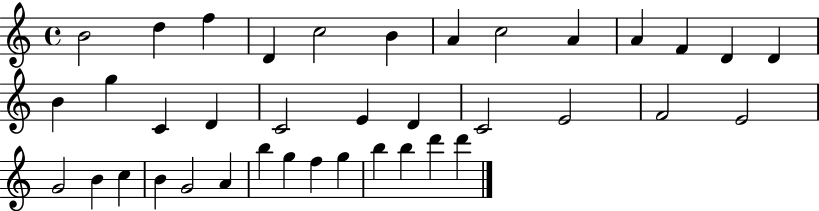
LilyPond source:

{
  \clef treble
  \time 4/4
  \defaultTimeSignature
  \key c \major
  b'2 d''4 f''4 | d'4 c''2 b'4 | a'4 c''2 a'4 | a'4 f'4 d'4 d'4 | \break b'4 g''4 c'4 d'4 | c'2 e'4 d'4 | c'2 e'2 | f'2 e'2 | \break g'2 b'4 c''4 | b'4 g'2 a'4 | b''4 g''4 f''4 g''4 | b''4 b''4 d'''4 d'''4 | \break \bar "|."
}